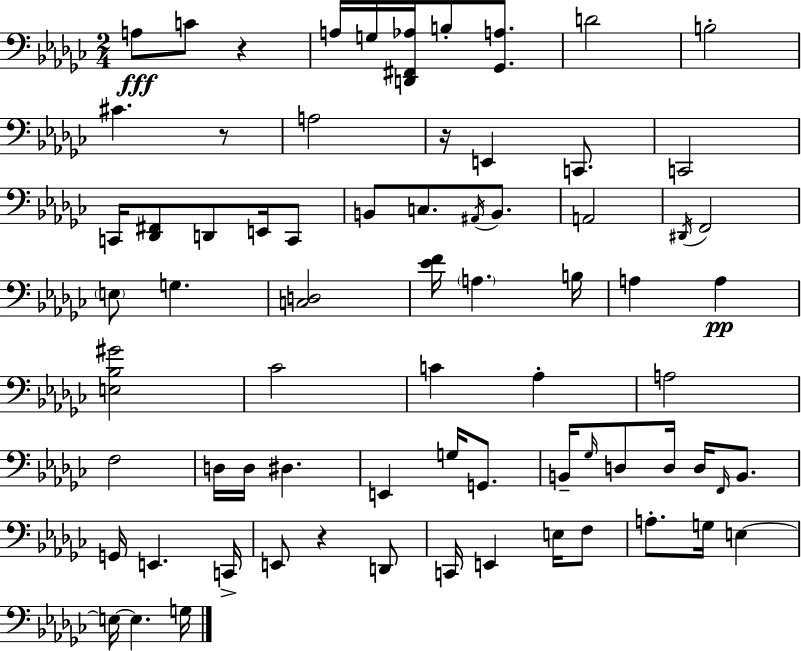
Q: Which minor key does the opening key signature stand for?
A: Eb minor